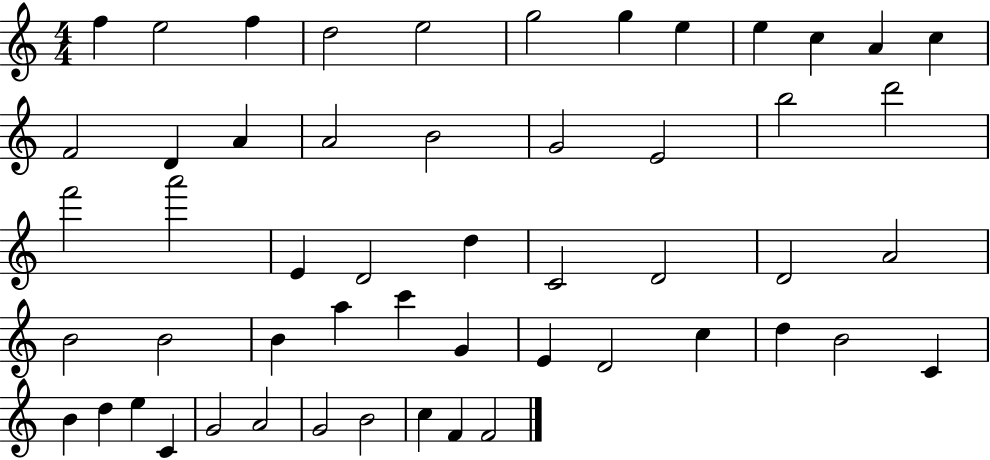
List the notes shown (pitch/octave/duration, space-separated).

F5/q E5/h F5/q D5/h E5/h G5/h G5/q E5/q E5/q C5/q A4/q C5/q F4/h D4/q A4/q A4/h B4/h G4/h E4/h B5/h D6/h F6/h A6/h E4/q D4/h D5/q C4/h D4/h D4/h A4/h B4/h B4/h B4/q A5/q C6/q G4/q E4/q D4/h C5/q D5/q B4/h C4/q B4/q D5/q E5/q C4/q G4/h A4/h G4/h B4/h C5/q F4/q F4/h